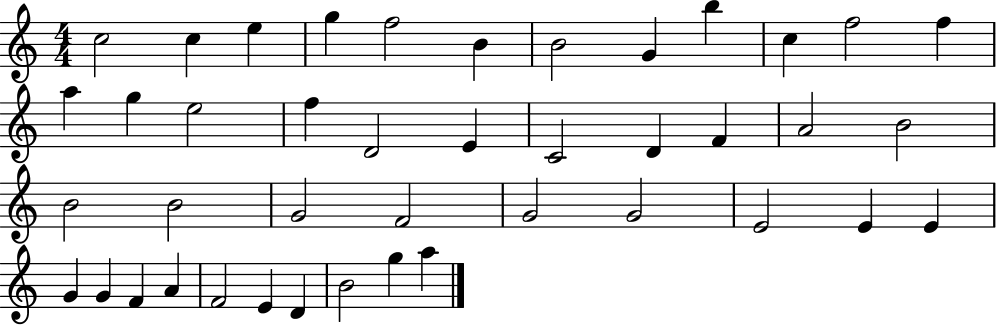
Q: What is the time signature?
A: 4/4